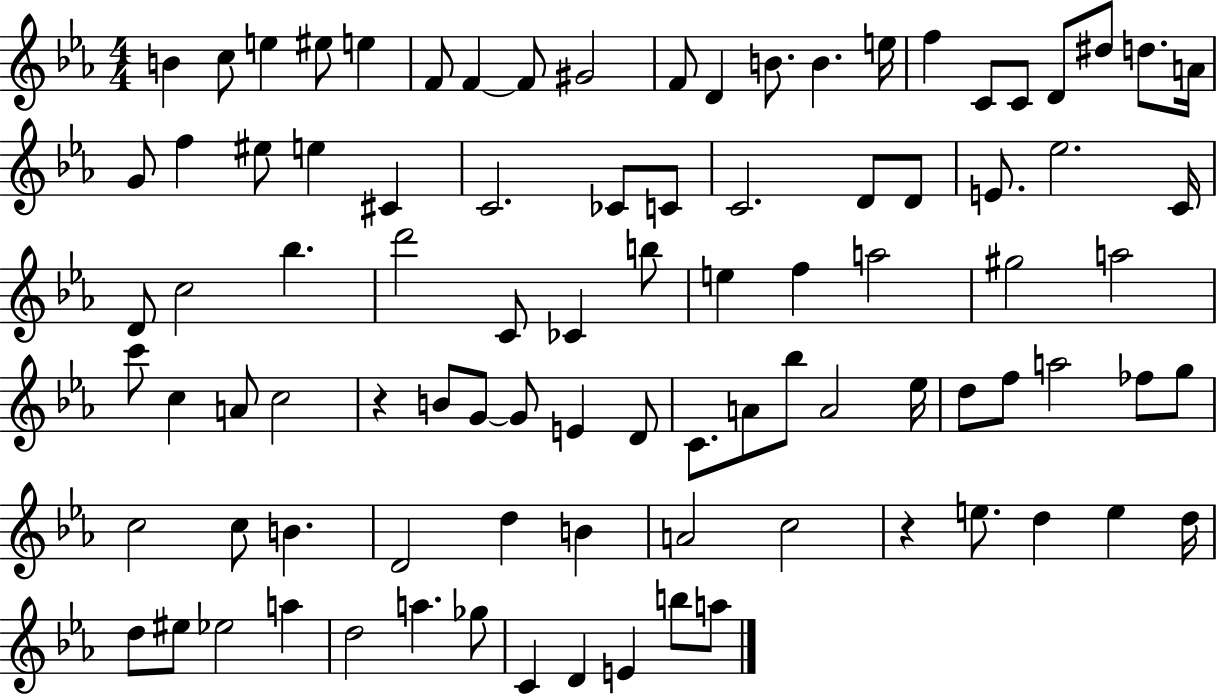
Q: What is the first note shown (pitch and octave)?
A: B4